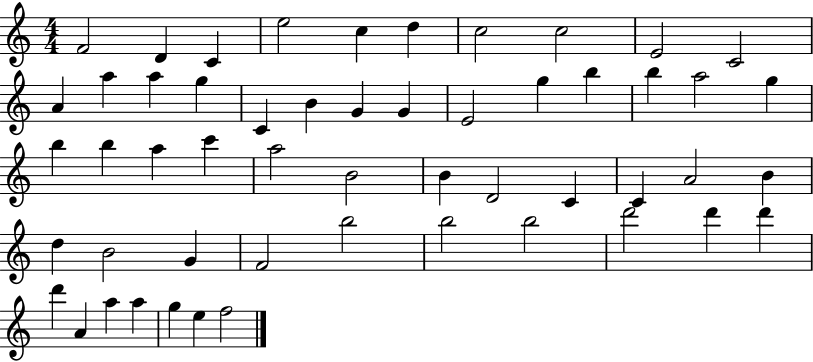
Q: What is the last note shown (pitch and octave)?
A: F5